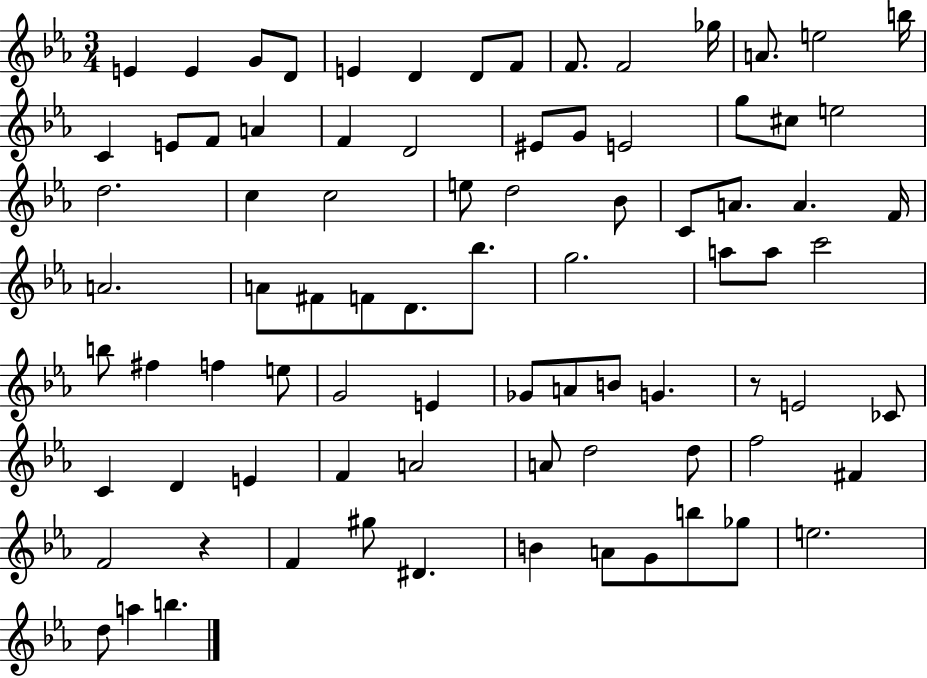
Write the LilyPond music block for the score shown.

{
  \clef treble
  \numericTimeSignature
  \time 3/4
  \key ees \major
  e'4 e'4 g'8 d'8 | e'4 d'4 d'8 f'8 | f'8. f'2 ges''16 | a'8. e''2 b''16 | \break c'4 e'8 f'8 a'4 | f'4 d'2 | eis'8 g'8 e'2 | g''8 cis''8 e''2 | \break d''2. | c''4 c''2 | e''8 d''2 bes'8 | c'8 a'8. a'4. f'16 | \break a'2. | a'8 fis'8 f'8 d'8. bes''8. | g''2. | a''8 a''8 c'''2 | \break b''8 fis''4 f''4 e''8 | g'2 e'4 | ges'8 a'8 b'8 g'4. | r8 e'2 ces'8 | \break c'4 d'4 e'4 | f'4 a'2 | a'8 d''2 d''8 | f''2 fis'4 | \break f'2 r4 | f'4 gis''8 dis'4. | b'4 a'8 g'8 b''8 ges''8 | e''2. | \break d''8 a''4 b''4. | \bar "|."
}